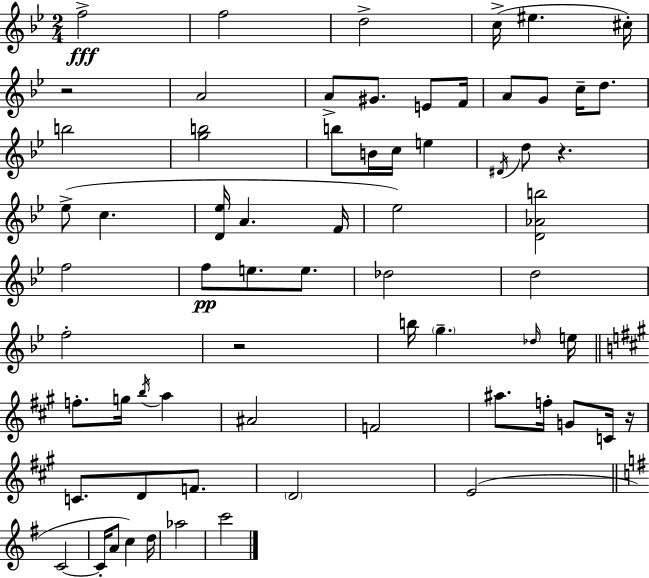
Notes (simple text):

F5/h F5/h D5/h C5/s E#5/q. C#5/s R/h A4/h A4/e G#4/e. E4/e F4/s A4/e G4/e C5/s D5/e. B5/h [G5,B5]/h B5/e B4/s C5/s E5/q {D#4/s} D5/e R/q. Eb5/e C5/q. [D4,Eb5]/s A4/q. F4/s Eb5/h [D4,Ab4,B5]/h F5/h F5/e E5/e. E5/e. Db5/h D5/h F5/h R/h B5/s G5/q. {Db5/s} E5/s F5/e. G5/s {B5/s} A5/q A#4/h F4/h A#5/e. F5/s G4/e C4/s R/s C4/e. D4/e F4/e. D4/h E4/h C4/h C4/s A4/e C5/q D5/s Ab5/h C6/h